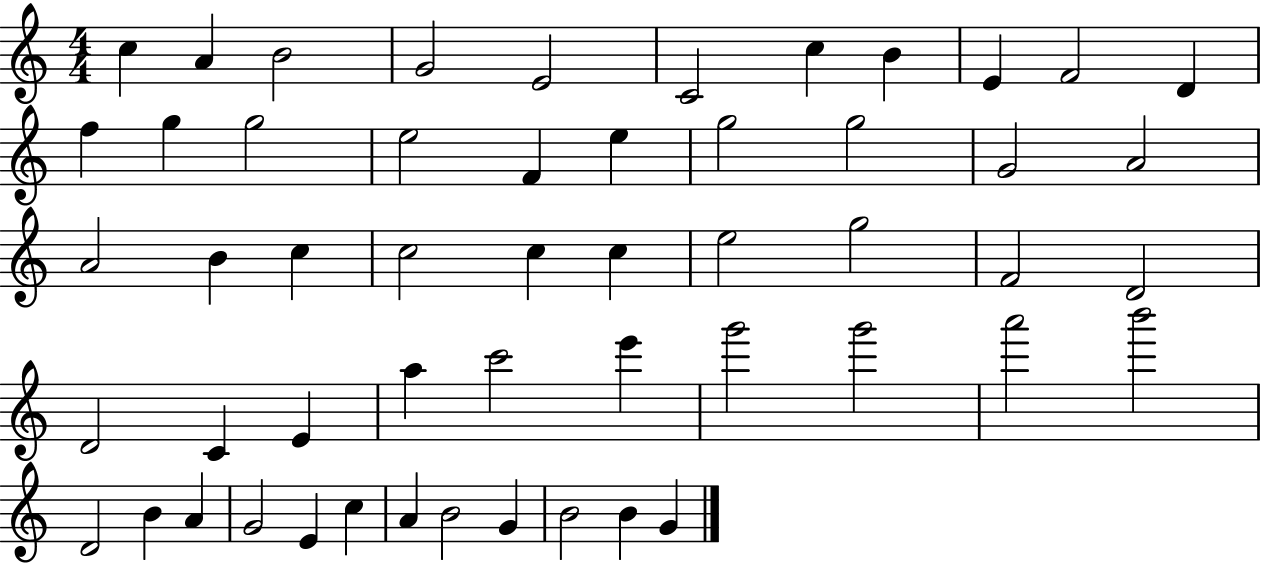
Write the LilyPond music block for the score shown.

{
  \clef treble
  \numericTimeSignature
  \time 4/4
  \key c \major
  c''4 a'4 b'2 | g'2 e'2 | c'2 c''4 b'4 | e'4 f'2 d'4 | \break f''4 g''4 g''2 | e''2 f'4 e''4 | g''2 g''2 | g'2 a'2 | \break a'2 b'4 c''4 | c''2 c''4 c''4 | e''2 g''2 | f'2 d'2 | \break d'2 c'4 e'4 | a''4 c'''2 e'''4 | g'''2 g'''2 | a'''2 b'''2 | \break d'2 b'4 a'4 | g'2 e'4 c''4 | a'4 b'2 g'4 | b'2 b'4 g'4 | \break \bar "|."
}